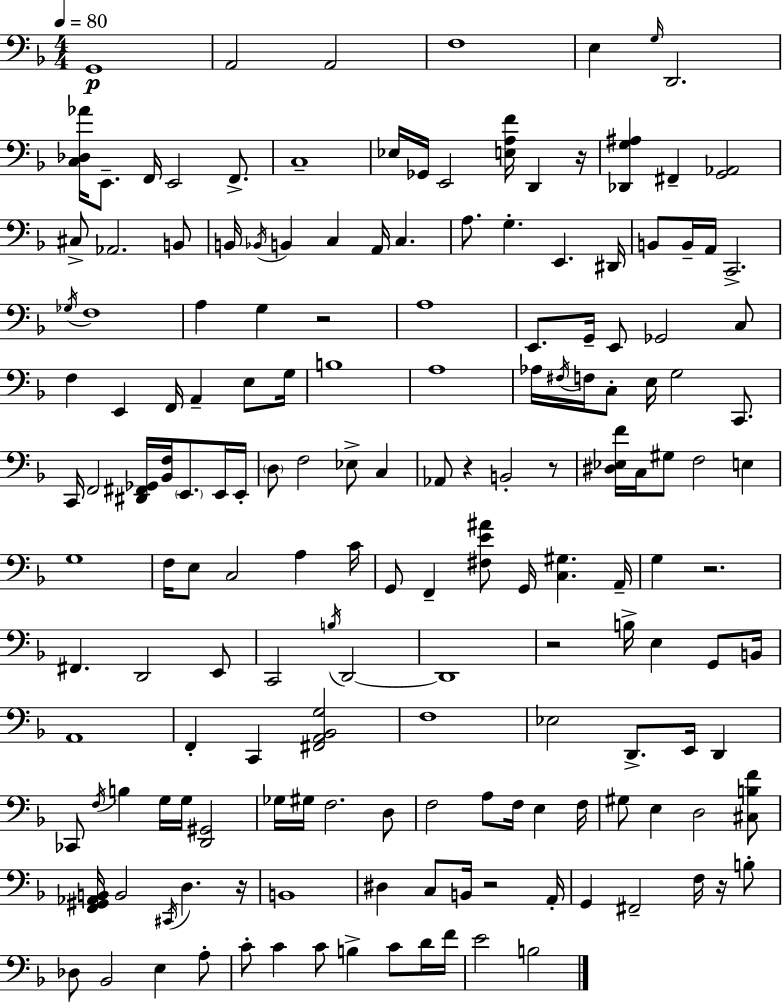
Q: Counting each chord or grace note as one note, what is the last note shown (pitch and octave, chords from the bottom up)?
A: B3